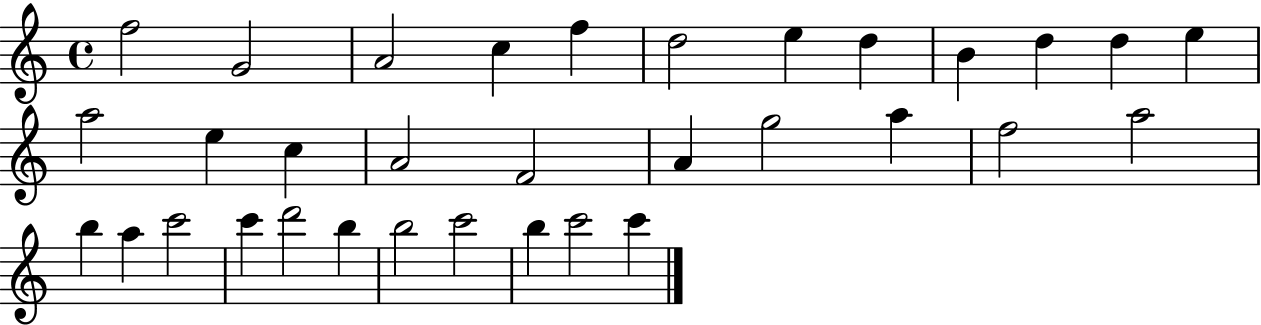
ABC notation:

X:1
T:
M:C
L:1/8
K:C
f4 G4 | A4 c2 f2 | d4 e2 d2 | B2 d2 d2 e2 |
a4 e2 c2 | A4 F4 | A2 g4 a2 | f4 a4 |
b2 a2 c'4 | c'2 d'4 b2 | b4 c'4 | b2 c'4 c'2 |]